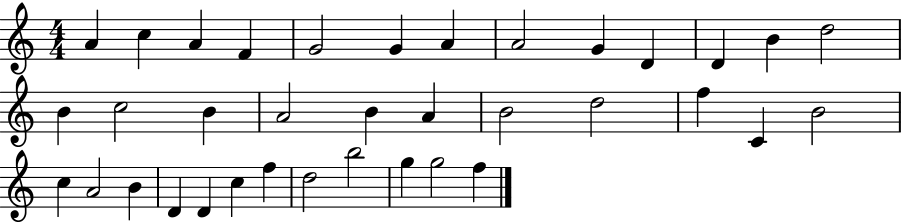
{
  \clef treble
  \numericTimeSignature
  \time 4/4
  \key c \major
  a'4 c''4 a'4 f'4 | g'2 g'4 a'4 | a'2 g'4 d'4 | d'4 b'4 d''2 | \break b'4 c''2 b'4 | a'2 b'4 a'4 | b'2 d''2 | f''4 c'4 b'2 | \break c''4 a'2 b'4 | d'4 d'4 c''4 f''4 | d''2 b''2 | g''4 g''2 f''4 | \break \bar "|."
}